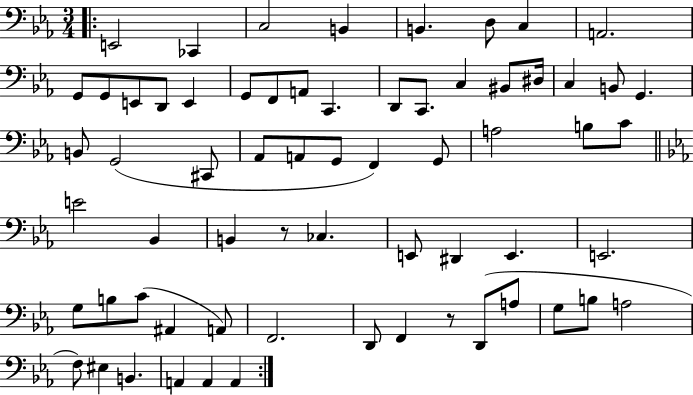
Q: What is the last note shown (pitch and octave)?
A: A2